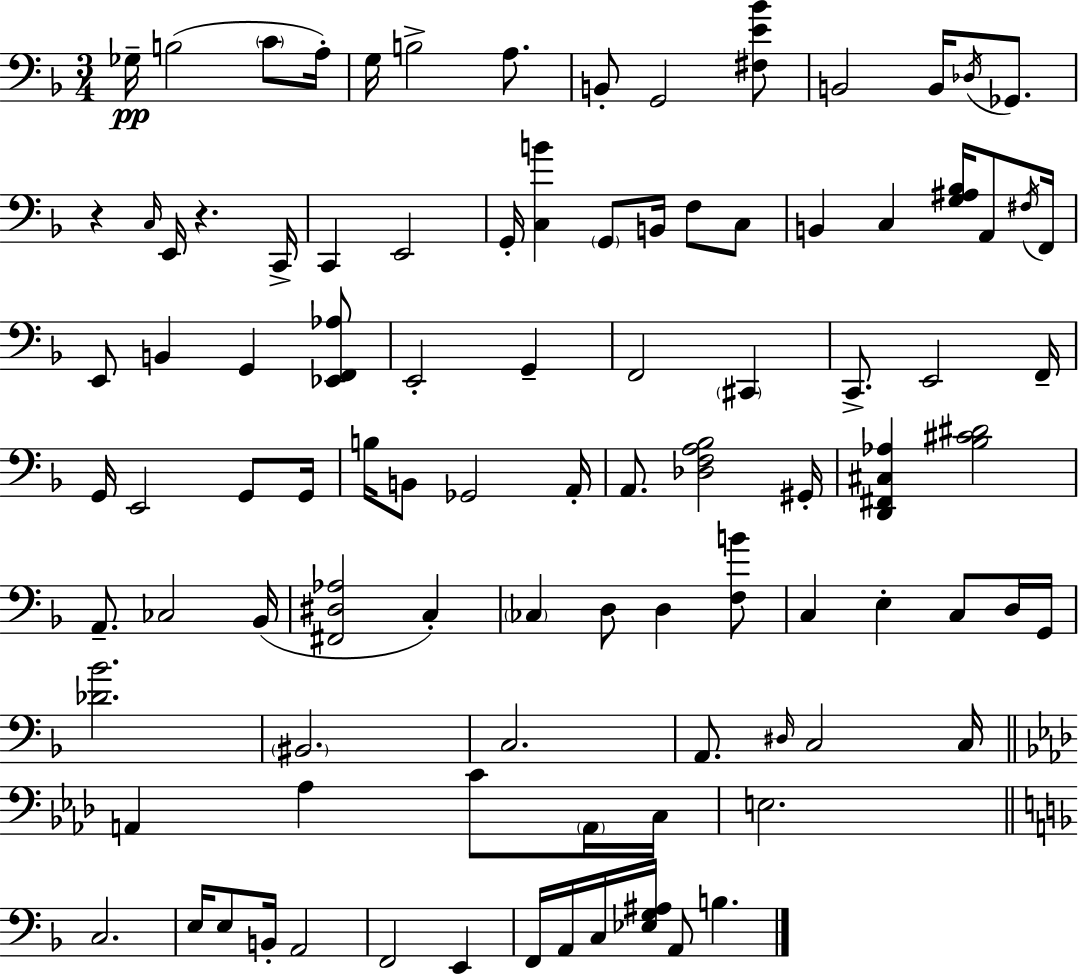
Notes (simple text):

Gb3/s B3/h C4/e A3/s G3/s B3/h A3/e. B2/e G2/h [F#3,E4,Bb4]/e B2/h B2/s {Db3/s} Gb2/e. R/q {C3/s} E2/s R/q. C2/s C2/q E2/h G2/s [C3,B4]/q G2/e B2/s F3/e C3/e B2/q C3/q [G3,A#3,Bb3]/s A2/e {F#3/s} F2/s E2/e B2/q G2/q [Eb2,F2,Ab3]/e E2/h G2/q F2/h C#2/q C2/e. E2/h F2/s G2/s E2/h G2/e G2/s B3/s B2/e Gb2/h A2/s A2/e. [Db3,F3,A3,Bb3]/h G#2/s [D2,F#2,C#3,Ab3]/q [Bb3,C#4,D#4]/h A2/e. Cb3/h Bb2/s [F#2,D#3,Ab3]/h C3/q Cb3/q D3/e D3/q [F3,B4]/e C3/q E3/q C3/e D3/s G2/s [Db4,Bb4]/h. B#2/h. C3/h. A2/e. {D#3/s} C3/h C3/s A2/q Ab3/q C4/e A2/s C3/s E3/h. C3/h. E3/s E3/e B2/s A2/h F2/h E2/q F2/s A2/s C3/s [Eb3,G3,A#3]/s A2/e B3/q.